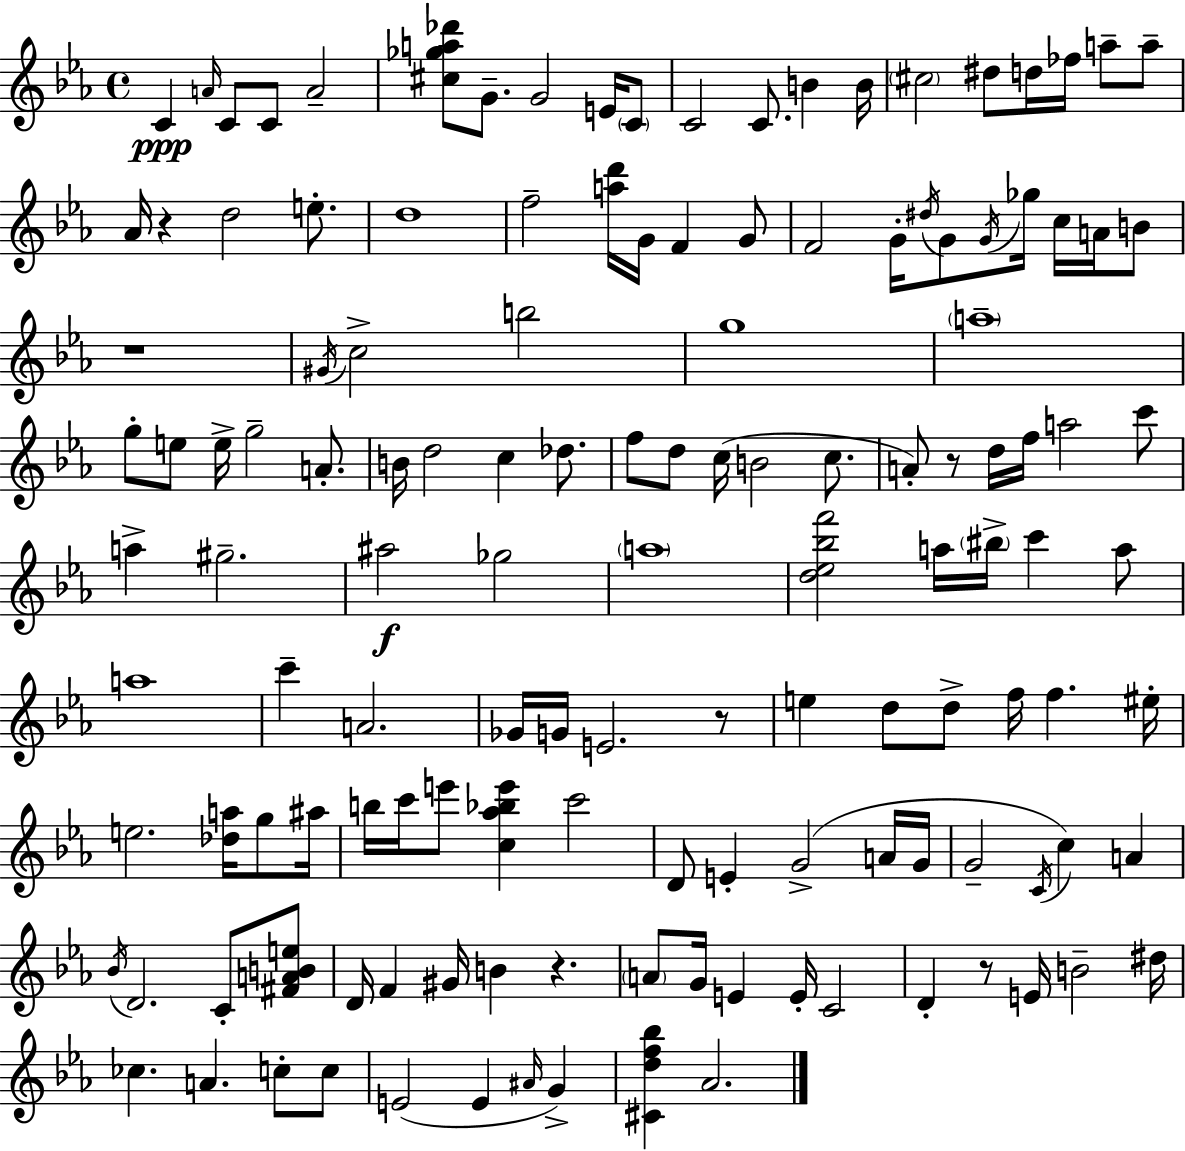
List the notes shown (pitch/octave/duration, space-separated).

C4/q {A4/s} C4/e C4/e A4/h [C#5,Gb5,A5,Db6]/e G4/e. G4/h E4/s C4/e C4/h C4/e. B4/q B4/s C#5/h D#5/e D5/s Fb5/s A5/e A5/e Ab4/s R/q D5/h E5/e. D5/w F5/h [A5,D6]/s G4/s F4/q G4/e F4/h G4/s {D#5/s} G4/e {G4/s} Gb5/s C5/s A4/s B4/e R/w {G#4/s} C5/h B5/h G5/w A5/w G5/e E5/e E5/s G5/h A4/e. B4/s D5/h C5/q Db5/e. F5/e D5/e C5/s B4/h C5/e. A4/e R/e D5/s F5/s A5/h C6/e A5/q G#5/h. A#5/h Gb5/h A5/w [D5,Eb5,Bb5,F6]/h A5/s B#5/s C6/q A5/e A5/w C6/q A4/h. Gb4/s G4/s E4/h. R/e E5/q D5/e D5/e F5/s F5/q. E#5/s E5/h. [Db5,A5]/s G5/e A#5/s B5/s C6/s E6/e [C5,Ab5,Bb5,E6]/q C6/h D4/e E4/q G4/h A4/s G4/s G4/h {C4/s} C5/q A4/q {Bb4/s} D4/h. C4/e [F#4,A4,B4,E5]/e D4/s F4/q G#4/s B4/q R/q. A4/e G4/s E4/q E4/s C4/h D4/q R/e E4/s B4/h D#5/s Cb5/q. A4/q. C5/e C5/e E4/h E4/q {A#4/s} G4/q [C#4,D5,F5,Bb5]/q Ab4/h.